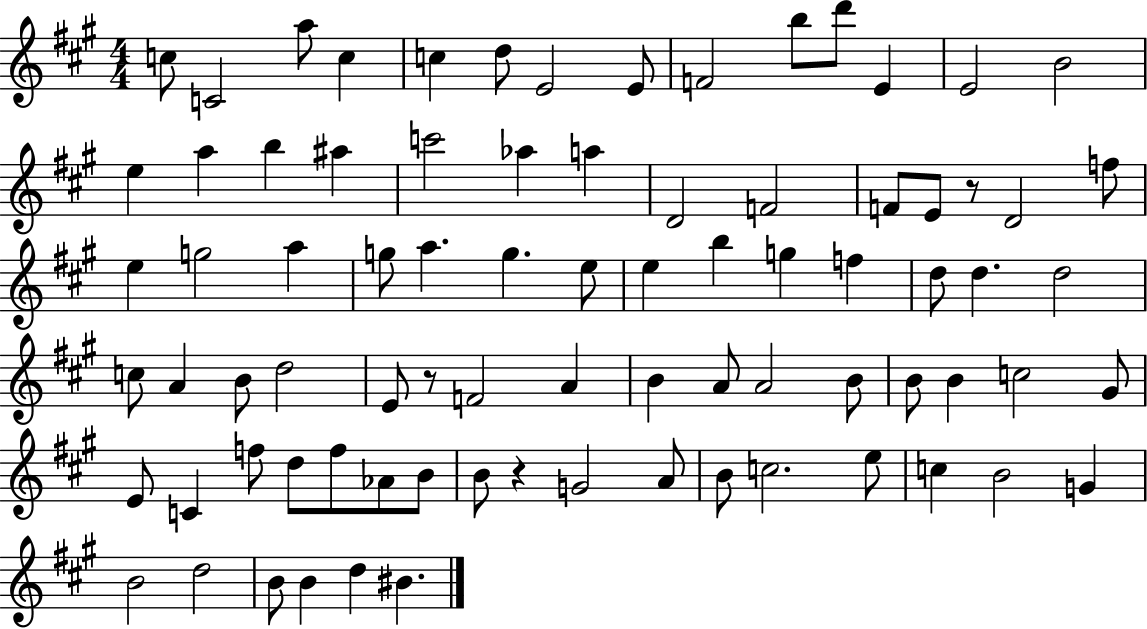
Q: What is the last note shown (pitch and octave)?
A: B#4